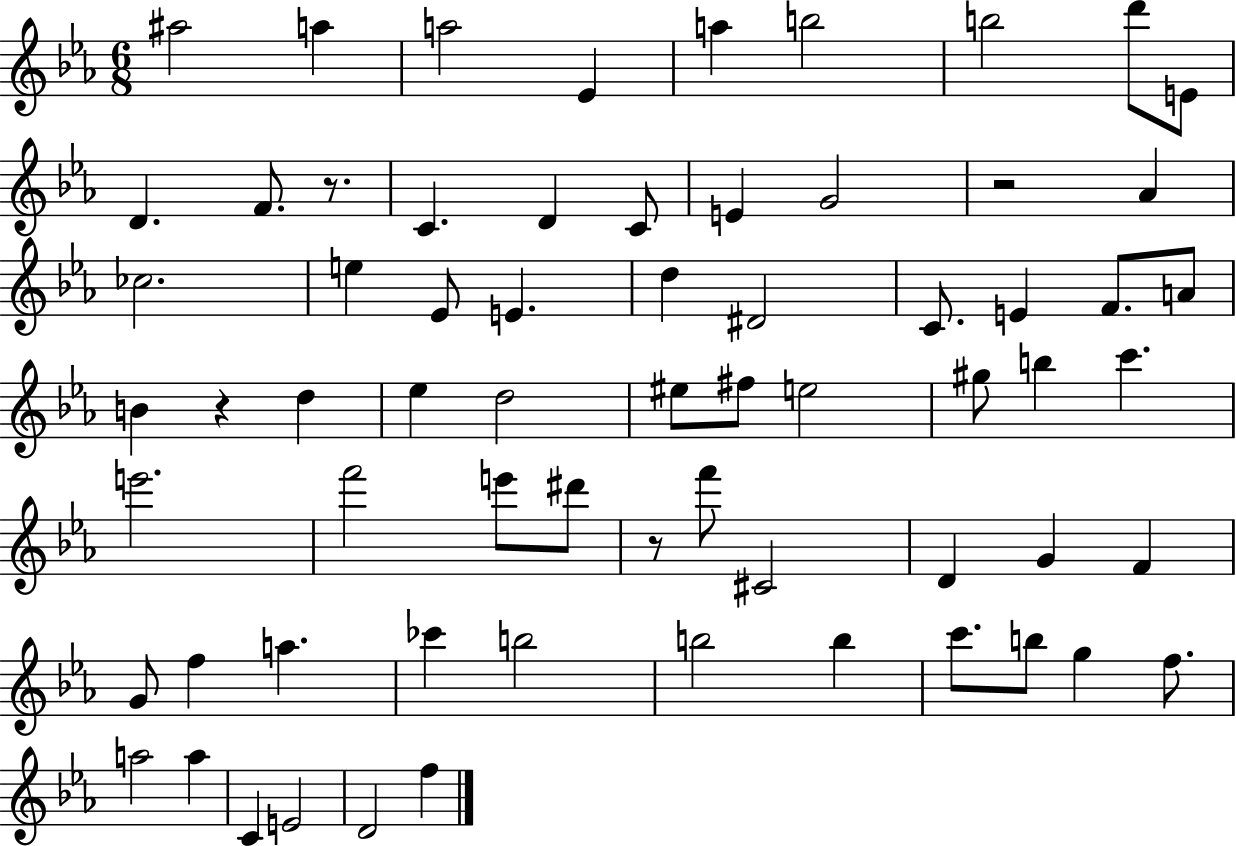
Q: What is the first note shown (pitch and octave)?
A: A#5